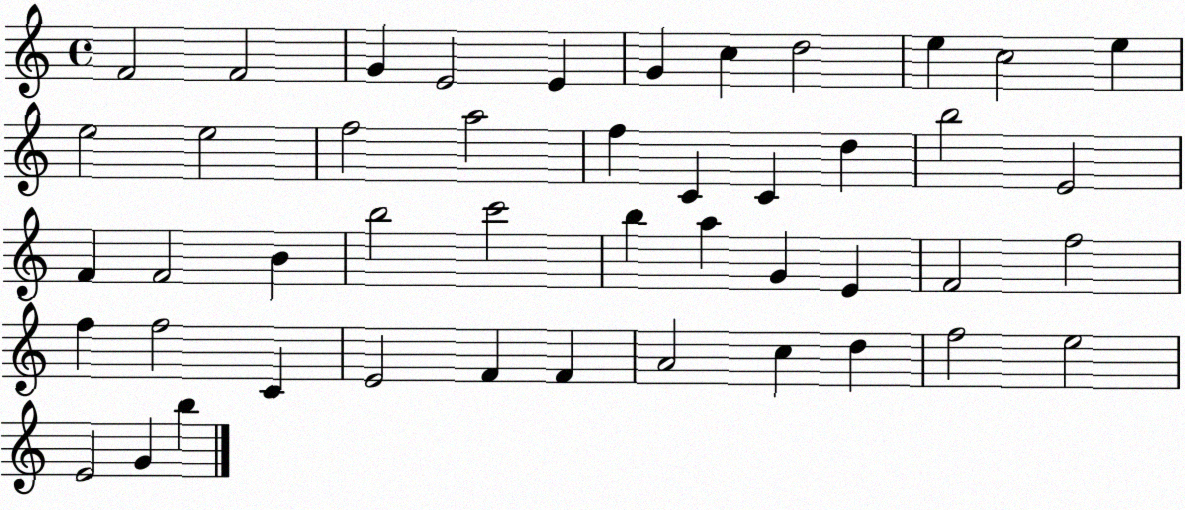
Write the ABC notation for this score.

X:1
T:
M:C
L:1/8
K:C
F4 F4 | G2 E4 E2 | G2 c2 d4 | e2 c4 e2 |
e4 e4 | f4 a4 | f2 C2 C2 d2 | b4 E4 |
F2 F4 B2 | b4 c'4 | b2 a2 G2 E2 | F4 f4 |
f2 f4 C2 | E4 F2 F2 | A4 c2 d2 | f4 e4 |
E4 G2 b2 |]